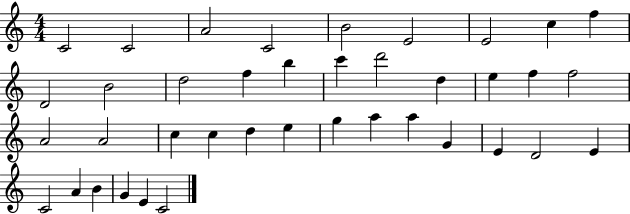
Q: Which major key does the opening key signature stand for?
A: C major